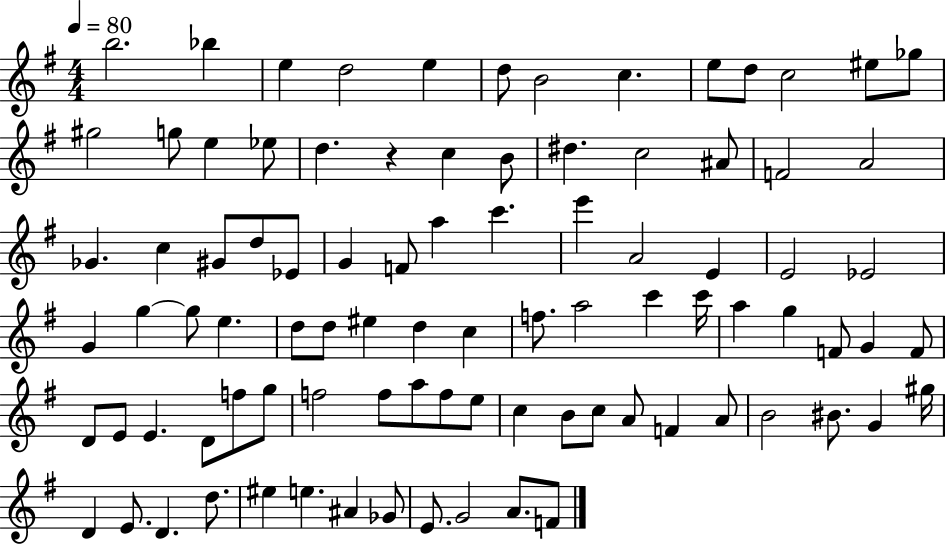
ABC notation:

X:1
T:
M:4/4
L:1/8
Q:1/4=80
K:G
b6 _b2 | e2 d4 e2 | d B4 c3 | e d c4 ^e _g |
^g4 =g e2 _e | d3 z2 c2 B | ^d3 c4 ^A | =F4 A4 |
_G3 c2 ^G d _E | G2 =F a2 c'3 | e'2 A4 E2 | E4 _E4 |
G2 g2- g e3 | d d ^e2 d2 c2 | =f3/2 a4 c'2 c'/2 | a2 g2 =F G2 =F |
D E E3 D =f g | =f4 =f a =f e | c2 B c A =F2 A | B4 ^B3/2 G2 ^g/2 |
D2 E3/2 D3 d3/2 | ^e2 =e3 ^A2 _G | E3/2 G4 A3/2 =F |]